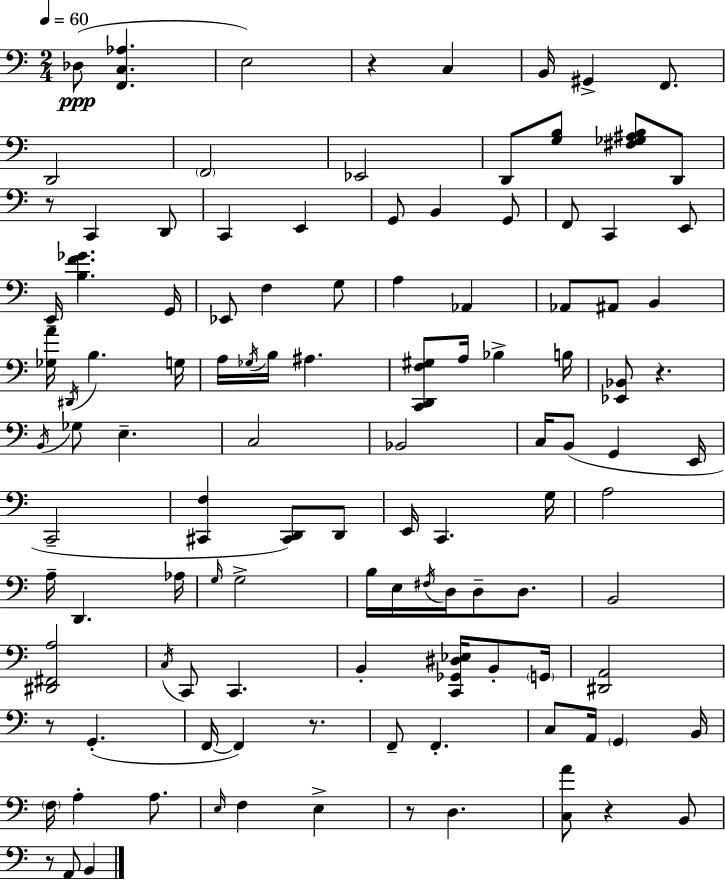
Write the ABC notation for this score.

X:1
T:
M:2/4
L:1/8
Q:1/4=60
K:Am clef=bass
(!ppp!_D, [F,,C,_A,]3 | E,4) | z2 C,2 | B,,/2 !accent!^G,,2 F,,3/2 |
D,,4 | F,,4 | _E,,4 | D,, [G,B,] [^F,_G,^A,B,] D,, |
z C,,2 D,, | C,,2 E,,2 | G,, B,,2 G,, | F,, C,,2 E,, |
!tenuto!E,,/2 [B,F_G]3 =G,,/2 | _E,, F,2 G, | A,2 _A,,2 | _A,, ^A,, B,,2 |
[_G,A]/2 {/^D,,/2} B,3 =G,/2 | A,/2 {/_G,/2} B,/2 ^A,3 | [C,,D,,F,^G,] A,/2 !accent!_B,2 =B,/2 | [_E,,_B,,] z3 |
{/B,,/2} _G, !tenuto!E,3 | C,4 | _B,,4 | C,/2 (B,, G,,2 E,,/2 |
!tenuto!C,,4 | [^C,,F,]2 [^C,,D,,]) D,, | E,,/2 C,,3 G,/2 | A,4 |
!tenuto!A,/2 D,,3 _A,/2 | {G,/2} !accent!G,4 | B,/2 E,/2 {/^F,/2} D,/2 !tenuto!D, D,3/2 | B,,4 |
[^D,,^F,,A,]4 | {/C,/2} C,, C,,3 | .B,,2 [C,,_G,,^D,_E,]/2 .B,, =G,,/2 | [^D,,A,,]4 |
z (.G,,3 | F,,/2- F,,2) z3/2 | !tenuto!F,, .F,,3 | C, A,,/2 G,,2 B,,/2 |
F,/2 .A,2 A,3/2 | {E,/2} F,2 !accent!E,2 | z D,3 | [C,A] z2 B,, |
z A,, B,,2 |]